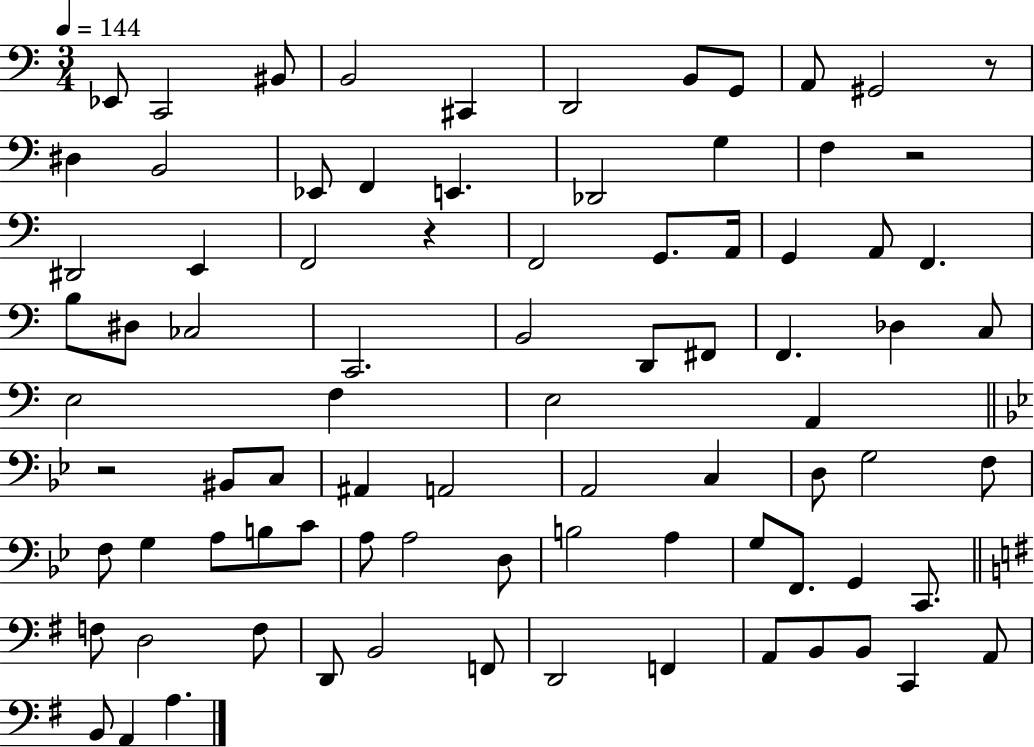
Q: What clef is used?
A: bass